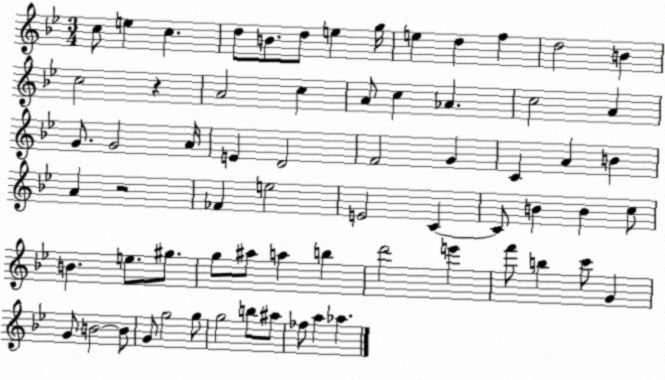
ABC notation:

X:1
T:
M:3/4
L:1/8
K:Bb
c =e2 c3 | d =B3/2 d =e2 g/2 | =e2 d2 f2 | d4 =B2 |
c4 z2 | A4 c2 | A c2 _A3 | c4 A2 |
G3/2 G4 A/2 | =E2 D4 | F4 G2 | C2 A2 =B2 |
A2 z4 | _F2 =e4 | =E4 C2- | C =B2 =B2 c |
=B3 =e3/2 ^g3/2 | g ^a =a2 =b2 | d'4 =e'2 | f' =b2 c' G2 |
G =B4- =B | G g4 g | g4 =b ^a | _f a2 _a3 |]